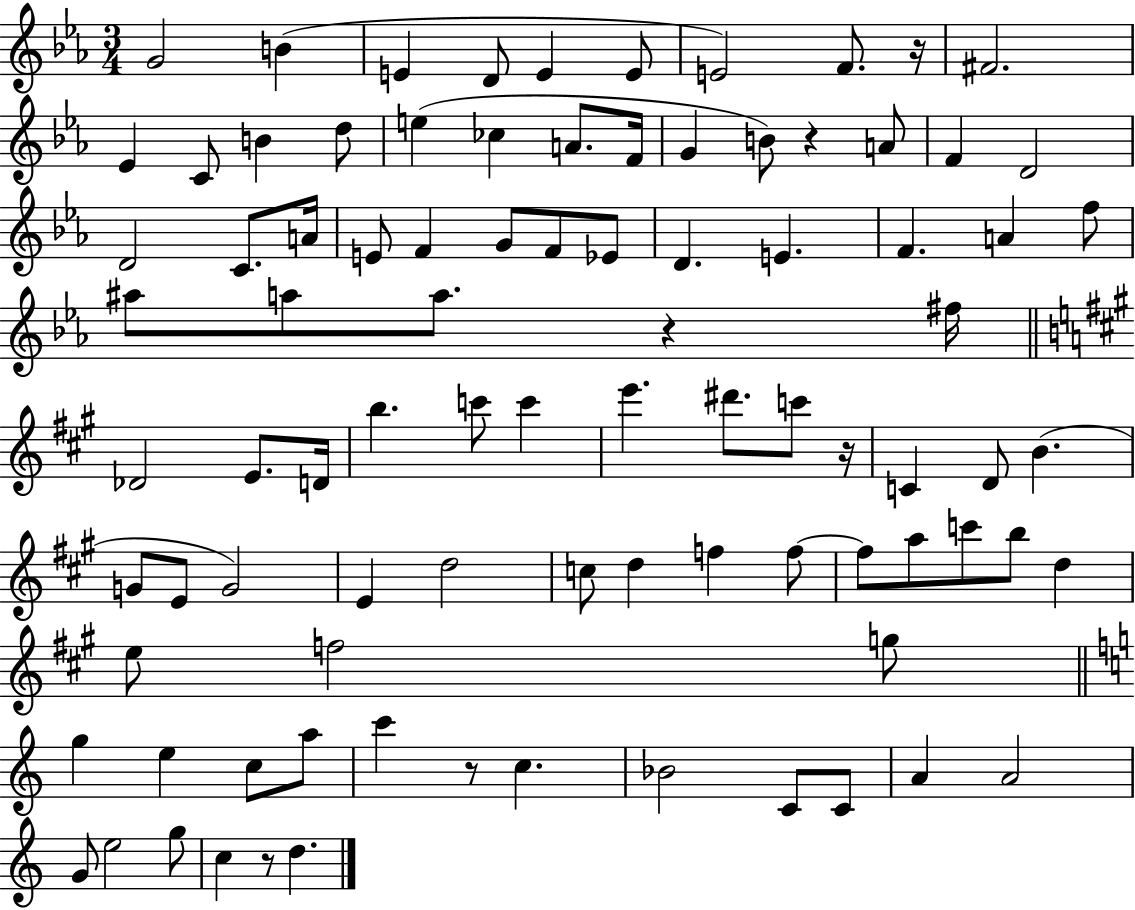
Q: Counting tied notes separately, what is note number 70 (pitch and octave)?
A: E5